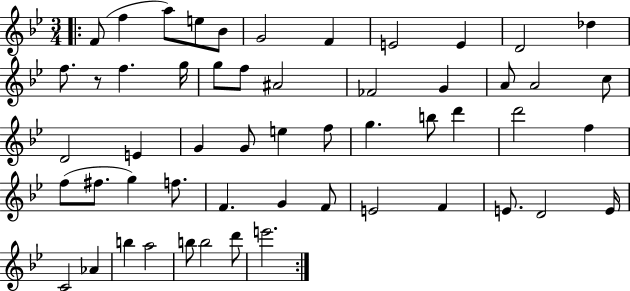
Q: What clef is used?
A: treble